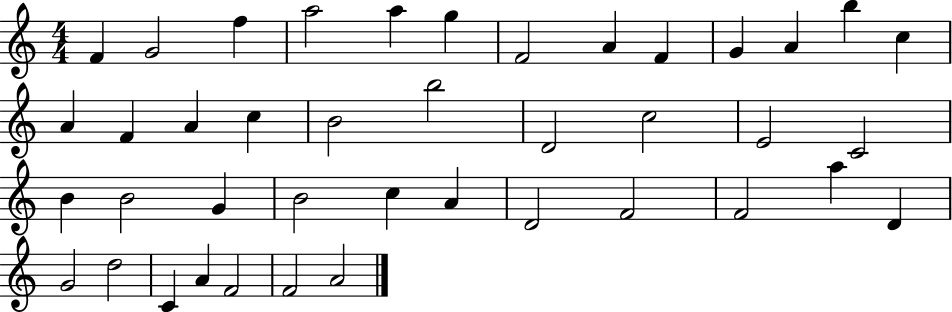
F4/q G4/h F5/q A5/h A5/q G5/q F4/h A4/q F4/q G4/q A4/q B5/q C5/q A4/q F4/q A4/q C5/q B4/h B5/h D4/h C5/h E4/h C4/h B4/q B4/h G4/q B4/h C5/q A4/q D4/h F4/h F4/h A5/q D4/q G4/h D5/h C4/q A4/q F4/h F4/h A4/h